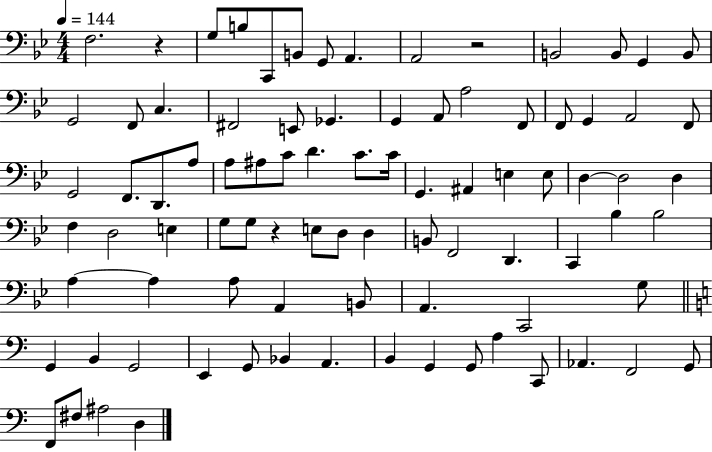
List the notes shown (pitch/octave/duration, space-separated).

F3/h. R/q G3/e B3/e C2/e B2/e G2/e A2/q. A2/h R/h B2/h B2/e G2/q B2/e G2/h F2/e C3/q. F#2/h E2/e Gb2/q. G2/q A2/e A3/h F2/e F2/e G2/q A2/h F2/e G2/h F2/e. D2/e. A3/e A3/e A#3/e C4/e D4/q. C4/e. C4/s G2/q. A#2/q E3/q E3/e D3/q D3/h D3/q F3/q D3/h E3/q G3/e G3/e R/q E3/e D3/e D3/q B2/e F2/h D2/q. C2/q Bb3/q Bb3/h A3/q A3/q A3/e A2/q B2/e A2/q. C2/h G3/e G2/q B2/q G2/h E2/q G2/e Bb2/q A2/q. B2/q G2/q G2/e A3/q C2/e Ab2/q. F2/h G2/e F2/e F#3/e A#3/h D3/q